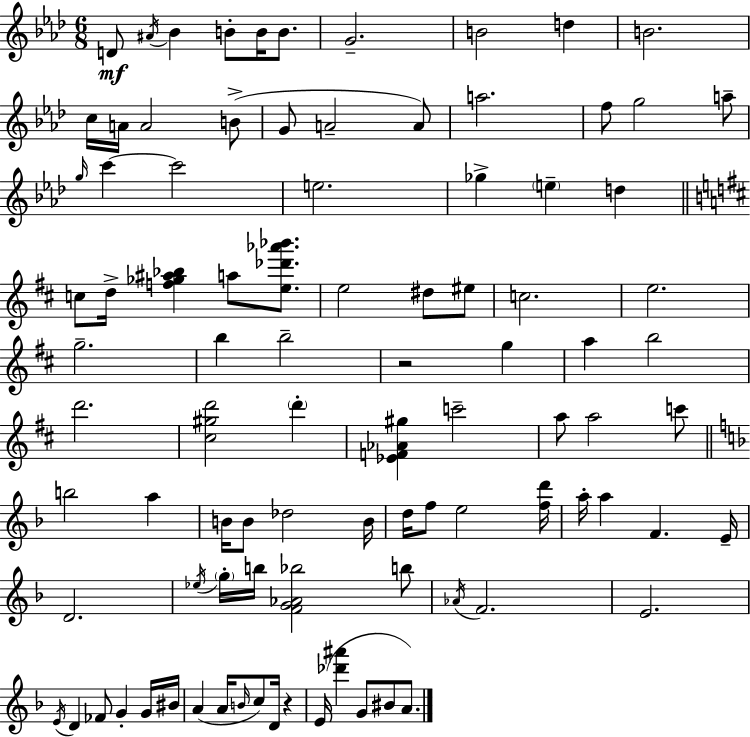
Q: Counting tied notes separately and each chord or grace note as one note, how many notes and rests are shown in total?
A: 93